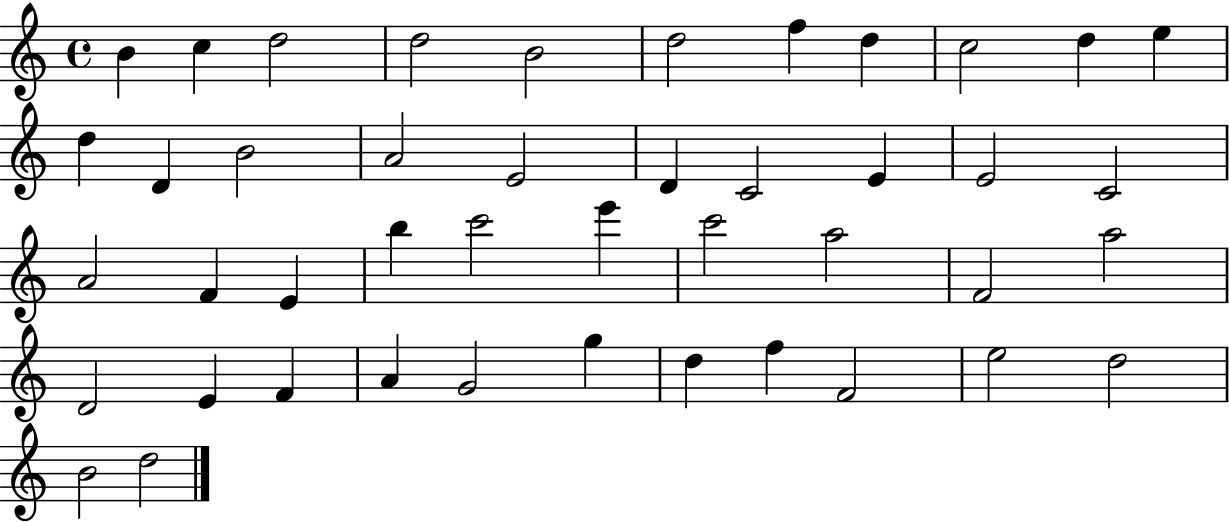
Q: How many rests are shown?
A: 0